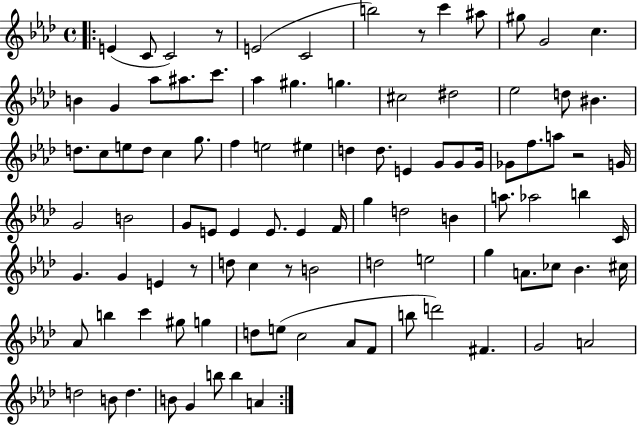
E4/q C4/e C4/h R/e E4/h C4/h B5/h R/e C6/q A#5/e G#5/e G4/h C5/q. B4/q G4/q Ab5/e A#5/e. C6/e. Ab5/q G#5/q. G5/q. C#5/h D#5/h Eb5/h D5/e B#4/q. D5/e. C5/e E5/e D5/e C5/q G5/e. F5/q E5/h E#5/q D5/q D5/e. E4/q G4/e G4/e G4/s Gb4/e F5/e. A5/e R/h G4/s G4/h B4/h G4/e E4/e E4/q E4/e. E4/q F4/s G5/q D5/h B4/q A5/e. Ab5/h B5/q C4/s G4/q. G4/q E4/q R/e D5/e C5/q R/e B4/h D5/h E5/h G5/q A4/e. Cb5/e Bb4/q. C#5/s Ab4/e B5/q C6/q G#5/e G5/q D5/e E5/e C5/h Ab4/e F4/e B5/e D6/h F#4/q. G4/h A4/h D5/h B4/e D5/q. B4/e G4/q B5/e B5/q A4/q